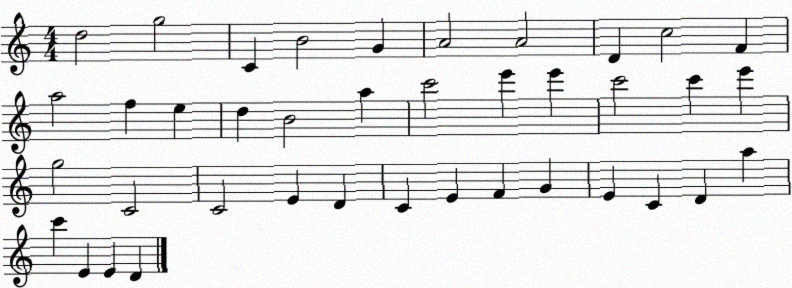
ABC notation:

X:1
T:
M:4/4
L:1/8
K:C
d4 g4 | C2 B4 G2 | A4 A4 | D2 c4 F2 |
a4 f2 e2 | d2 B4 a2 | c'4 e'2 e'2 | c'4 c'2 e'2 |
g4 C4 | C4 E2 D2 | C2 E2 F2 G2 | E2 C2 D2 a2 |
c'2 E2 E2 D2 |]